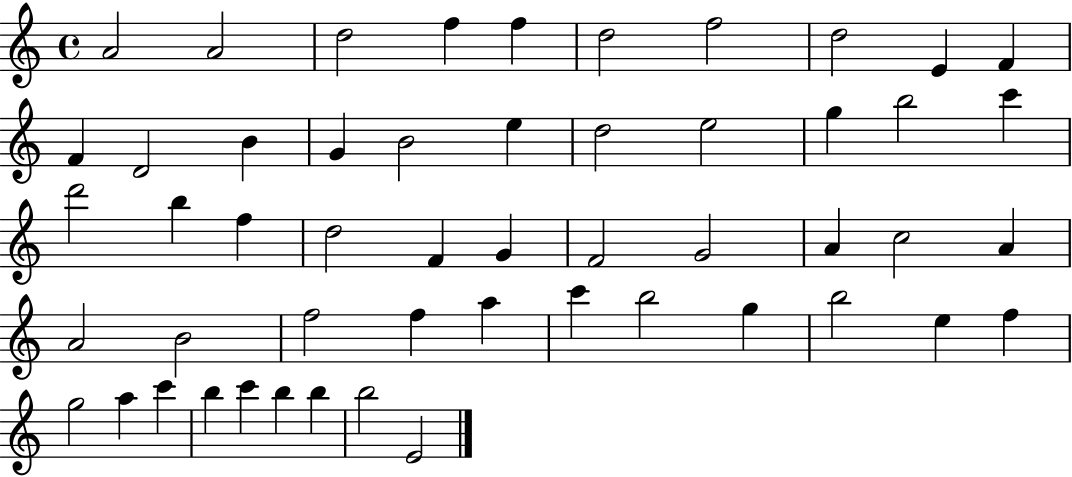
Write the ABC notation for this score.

X:1
T:
M:C
L:1/8
K:C
A4 A4 | d4 f2 f2 | d4 f4 | d4 E2 F2 |
F2 D4 B2 | G2 B4 e2 | d4 e4 | g2 b4 c'2 |
d'4 b2 f2 | d4 F2 G2 | F4 G4 | A2 c4 A2 |
A4 B4 | f4 f2 a2 | c'2 b4 g2 | b4 e2 f2 |
g4 a2 c'2 | b2 c'2 b2 b2 | b4 E4 |]